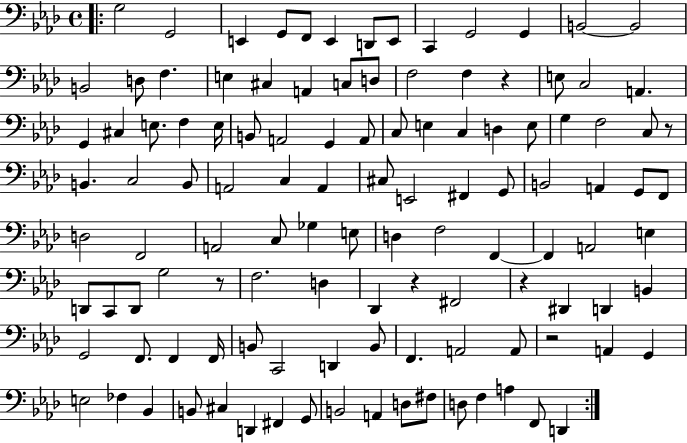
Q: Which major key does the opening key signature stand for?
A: Ab major